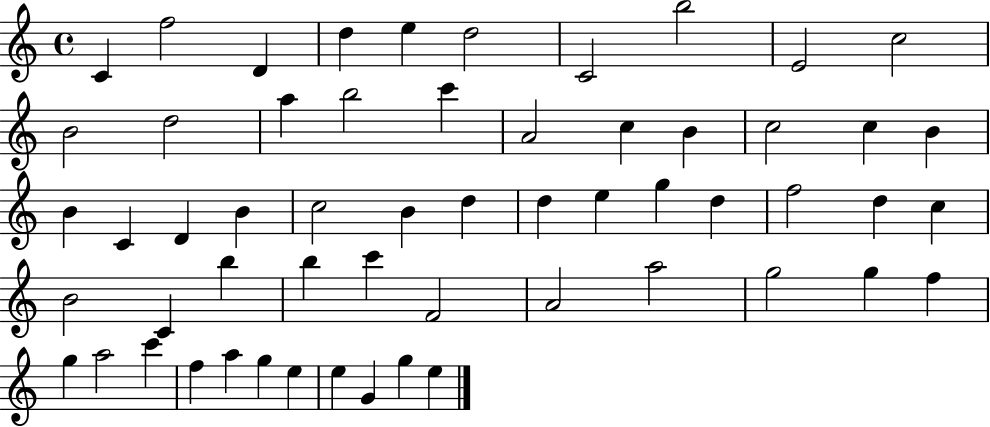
C4/q F5/h D4/q D5/q E5/q D5/h C4/h B5/h E4/h C5/h B4/h D5/h A5/q B5/h C6/q A4/h C5/q B4/q C5/h C5/q B4/q B4/q C4/q D4/q B4/q C5/h B4/q D5/q D5/q E5/q G5/q D5/q F5/h D5/q C5/q B4/h C4/q B5/q B5/q C6/q F4/h A4/h A5/h G5/h G5/q F5/q G5/q A5/h C6/q F5/q A5/q G5/q E5/q E5/q G4/q G5/q E5/q